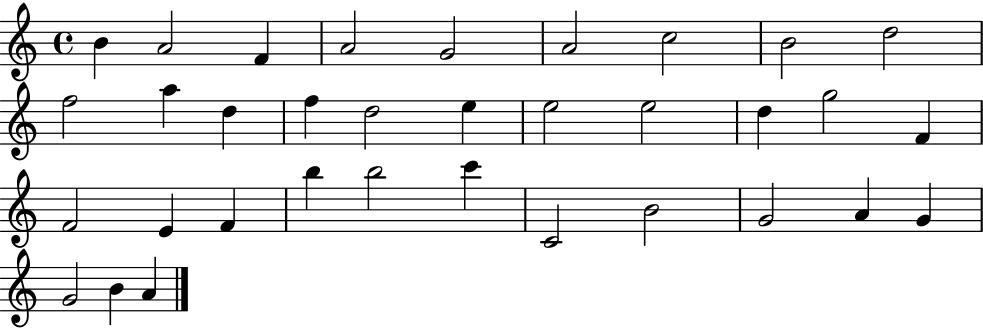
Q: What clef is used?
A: treble